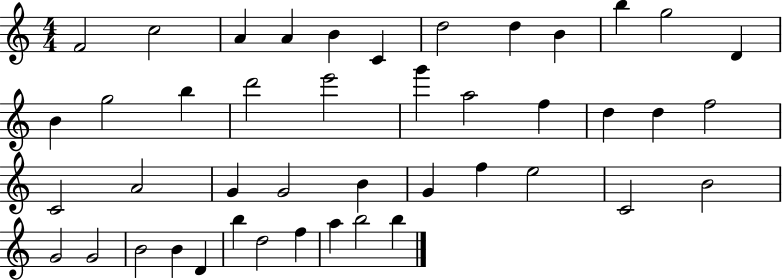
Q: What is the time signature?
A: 4/4